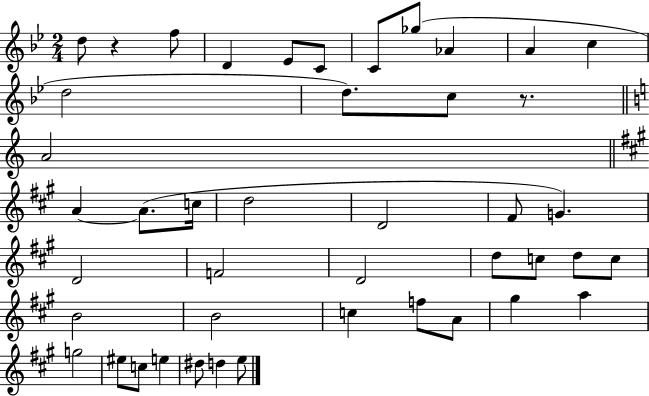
D5/e R/q F5/e D4/q Eb4/e C4/e C4/e Gb5/e Ab4/q A4/q C5/q D5/h D5/e. C5/e R/e. A4/h A4/q A4/e. C5/s D5/h D4/h F#4/e G4/q. D4/h F4/h D4/h D5/e C5/e D5/e C5/e B4/h B4/h C5/q F5/e A4/e G#5/q A5/q G5/h E#5/e C5/e E5/q D#5/e D5/q E5/e